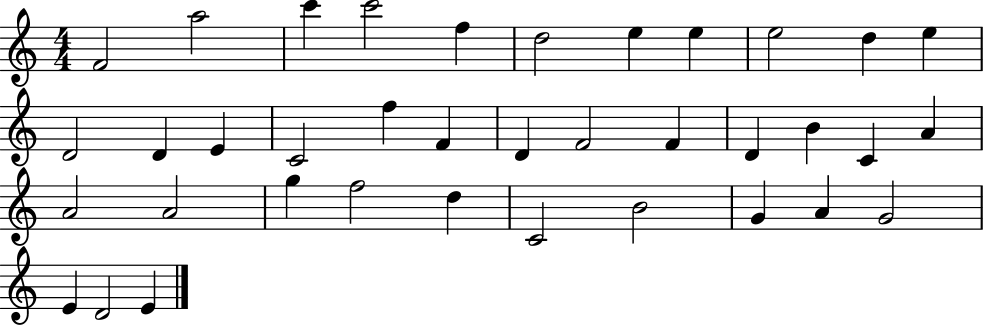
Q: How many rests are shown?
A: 0